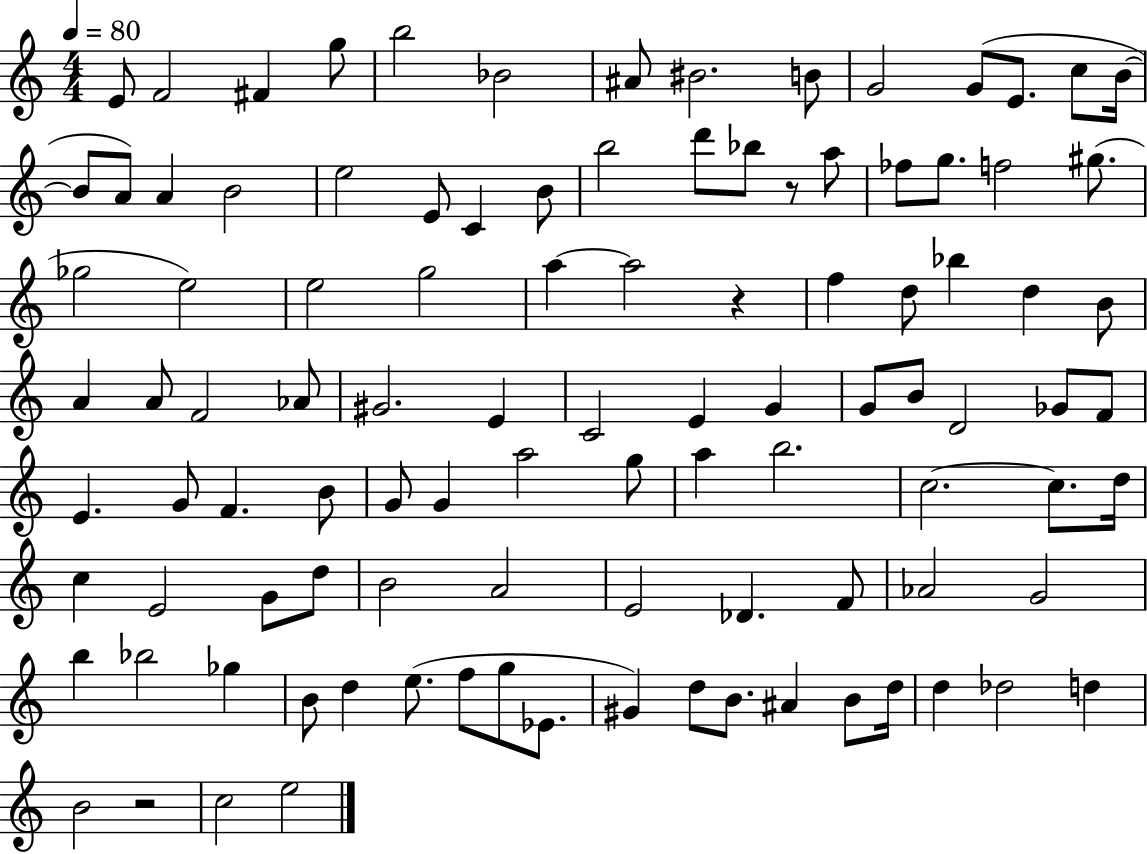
E4/e F4/h F#4/q G5/e B5/h Bb4/h A#4/e B#4/h. B4/e G4/h G4/e E4/e. C5/e B4/s B4/e A4/e A4/q B4/h E5/h E4/e C4/q B4/e B5/h D6/e Bb5/e R/e A5/e Fb5/e G5/e. F5/h G#5/e. Gb5/h E5/h E5/h G5/h A5/q A5/h R/q F5/q D5/e Bb5/q D5/q B4/e A4/q A4/e F4/h Ab4/e G#4/h. E4/q C4/h E4/q G4/q G4/e B4/e D4/h Gb4/e F4/e E4/q. G4/e F4/q. B4/e G4/e G4/q A5/h G5/e A5/q B5/h. C5/h. C5/e. D5/s C5/q E4/h G4/e D5/e B4/h A4/h E4/h Db4/q. F4/e Ab4/h G4/h B5/q Bb5/h Gb5/q B4/e D5/q E5/e. F5/e G5/e Eb4/e. G#4/q D5/e B4/e. A#4/q B4/e D5/s D5/q Db5/h D5/q B4/h R/h C5/h E5/h